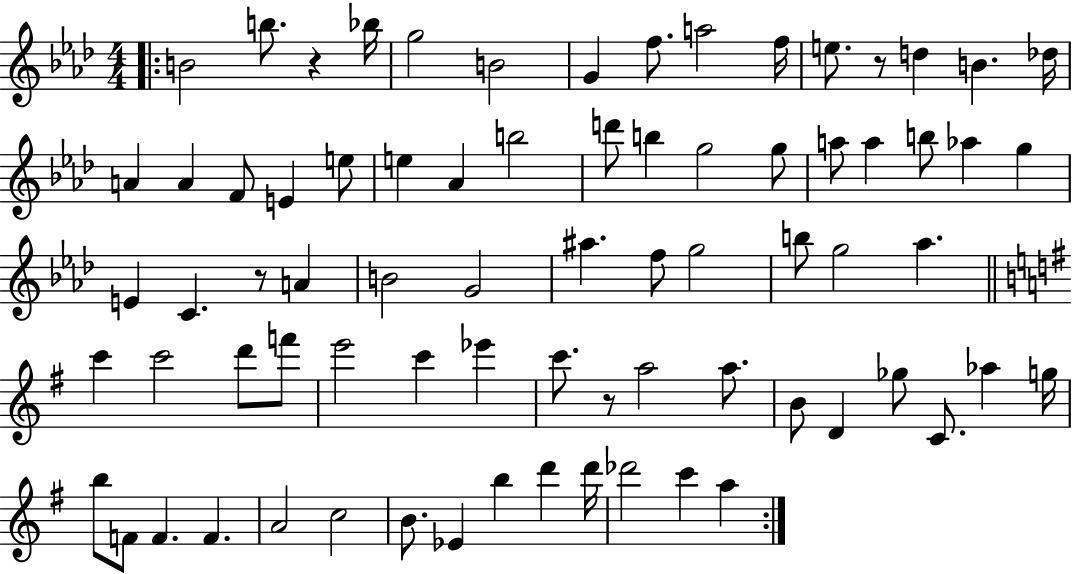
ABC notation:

X:1
T:
M:4/4
L:1/8
K:Ab
|: =B4 =b3/2 z2 _b/2 | g4 =B4 | G2 f3/2 =a4 f/2 | =e3/2 z =d2 =B3 _d/2 |
=A2 =A2 F =E2 =e | =e2 A2 =b4 | =d' =b2 g4 g | =a =a2 =b _a2 g2 |
=E2 C3 z =A2 | =B4 G4 | ^a3 f g4 | =b g4 a3 ||
K:G
c'2 c'4 d' =f' | e'4 c'2 _e'2 | c'3/2 z a4 a3/2 | B D2 _g C3/2 _a2 =g/2 |
b =F =F3 =F3 | A4 c4 | B3/2 _E2 b2 d'2 d'/2 | _d'4 c'2 a2 :|